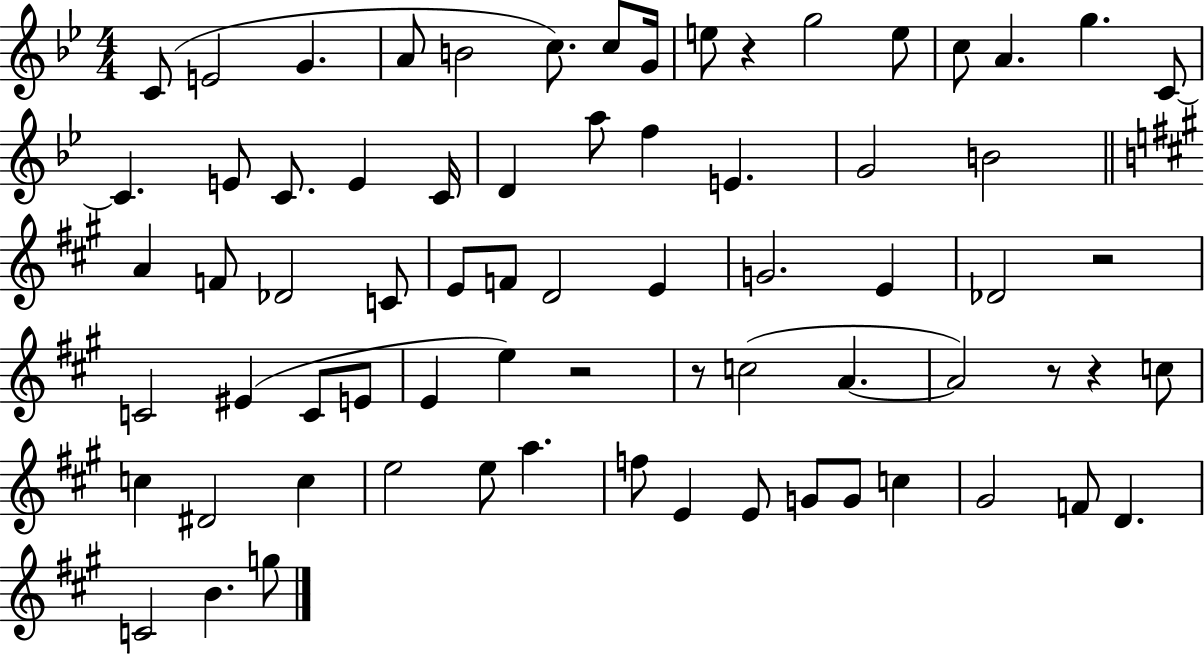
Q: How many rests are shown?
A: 6